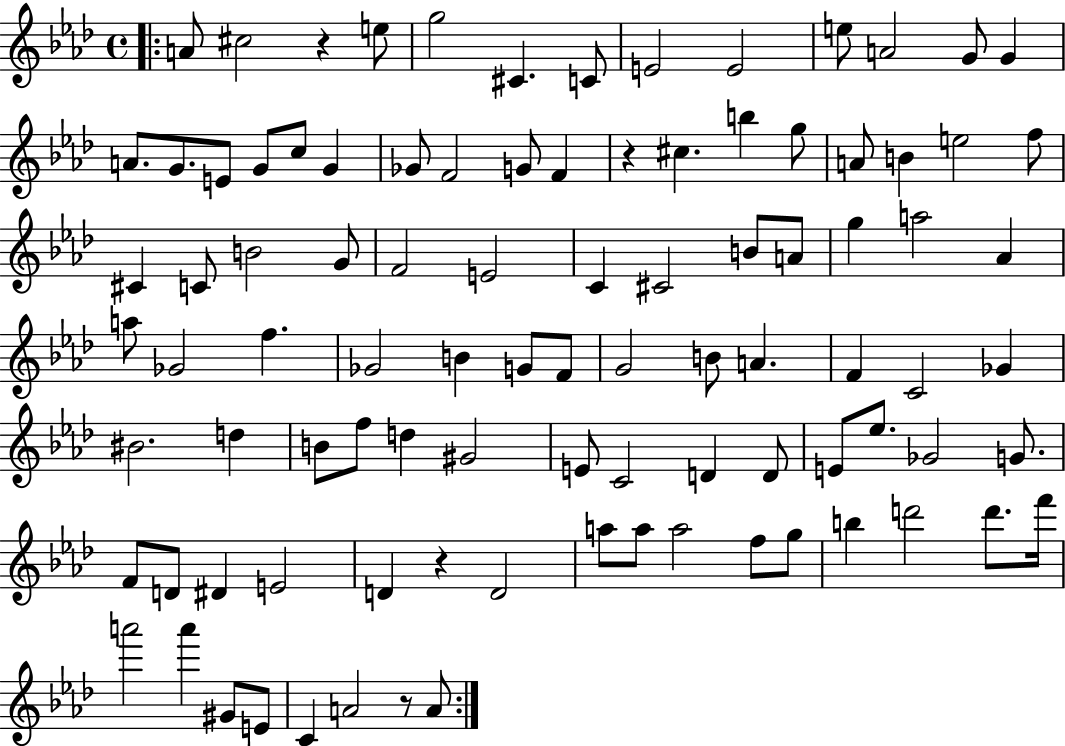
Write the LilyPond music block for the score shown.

{
  \clef treble
  \time 4/4
  \defaultTimeSignature
  \key aes \major
  \repeat volta 2 { \bar ".|:" a'8 cis''2 r4 e''8 | g''2 cis'4. c'8 | e'2 e'2 | e''8 a'2 g'8 g'4 | \break a'8. g'8. e'8 g'8 c''8 g'4 | ges'8 f'2 g'8 f'4 | r4 cis''4. b''4 g''8 | a'8 b'4 e''2 f''8 | \break cis'4 c'8 b'2 g'8 | f'2 e'2 | c'4 cis'2 b'8 a'8 | g''4 a''2 aes'4 | \break a''8 ges'2 f''4. | ges'2 b'4 g'8 f'8 | g'2 b'8 a'4. | f'4 c'2 ges'4 | \break bis'2. d''4 | b'8 f''8 d''4 gis'2 | e'8 c'2 d'4 d'8 | e'8 ees''8. ges'2 g'8. | \break f'8 d'8 dis'4 e'2 | d'4 r4 d'2 | a''8 a''8 a''2 f''8 g''8 | b''4 d'''2 d'''8. f'''16 | \break a'''2 a'''4 gis'8 e'8 | c'4 a'2 r8 a'8 | }
}